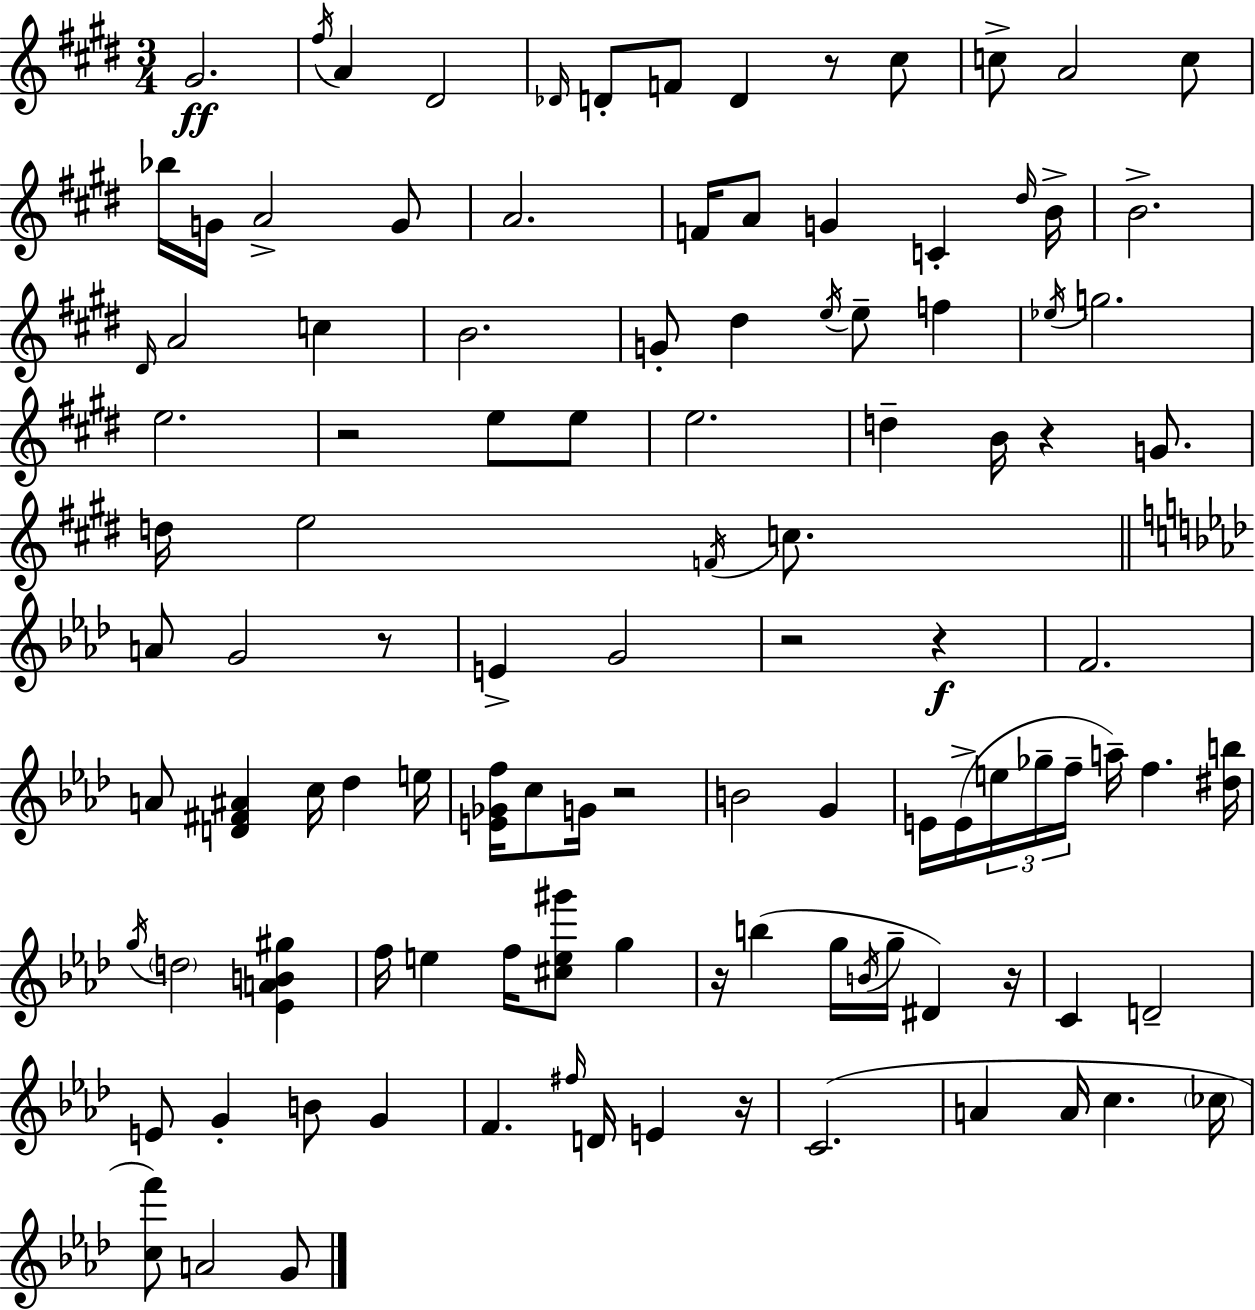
{
  \clef treble
  \numericTimeSignature
  \time 3/4
  \key e \major
  gis'2.\ff | \acciaccatura { fis''16 } a'4 dis'2 | \grace { des'16 } d'8-. f'8 d'4 r8 cis''8 | c''8-> a'2 c''8 | \break bes''16 g'16 a'2-> g'8 | a'2. | f'16 a'8 g'4 c'4-. \grace { dis''16 } b'16-> | b'2.-> | \break \grace { dis'16 } a'2 c''4 | b'2. | g'8-. dis''4 \acciaccatura { e''16 } e''8-- f''4 | \acciaccatura { ees''16 } g''2. | \break e''2. | r2 e''8 e''8 | e''2. | d''4-- b'16 r4 g'8. | \break d''16 e''2 \acciaccatura { f'16 } c''8. | \bar "||" \break \key aes \major a'8 g'2 r8 | e'4-> g'2 | r2 r4\f | f'2. | \break a'8 <d' fis' ais'>4 c''16 des''4 e''16 | <e' ges' f''>16 c''8 g'16 r2 | b'2 g'4 | e'16 e'16->( \tuplet 3/2 { e''16 ges''16-- f''16-- } a''16--) f''4. <dis'' b''>16 | \break \acciaccatura { g''16 } \parenthesize d''2 <ees' a' b' gis''>4 | f''16 e''4 f''16 <cis'' e'' gis'''>8 g''4 | r16 b''4( g''16 \acciaccatura { b'16 } g''16-- dis'4) r16 | c'4 d'2-- | \break e'8 g'4-. b'8 g'4 | f'4. \grace { fis''16 } d'16 e'4 r16 | c'2.( | a'4 a'16 c''4. \parenthesize ces''16 | \break <c'' f'''>8) a'2 g'8 | \bar "|."
}